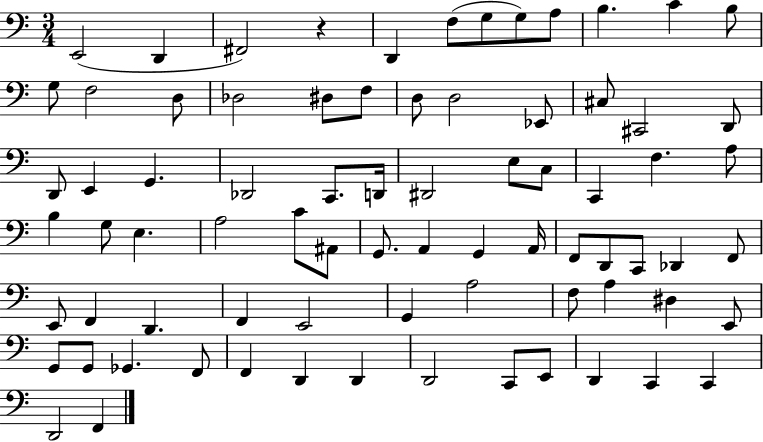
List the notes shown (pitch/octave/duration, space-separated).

E2/h D2/q F#2/h R/q D2/q F3/e G3/e G3/e A3/e B3/q. C4/q B3/e G3/e F3/h D3/e Db3/h D#3/e F3/e D3/e D3/h Eb2/e C#3/e C#2/h D2/e D2/e E2/q G2/q. Db2/h C2/e. D2/s D#2/h E3/e C3/e C2/q F3/q. A3/e B3/q G3/e E3/q. A3/h C4/e A#2/e G2/e. A2/q G2/q A2/s F2/e D2/e C2/e Db2/q F2/e E2/e F2/q D2/q. F2/q E2/h G2/q A3/h F3/e A3/q D#3/q E2/e G2/e G2/e Gb2/q. F2/e F2/q D2/q D2/q D2/h C2/e E2/e D2/q C2/q C2/q D2/h F2/q